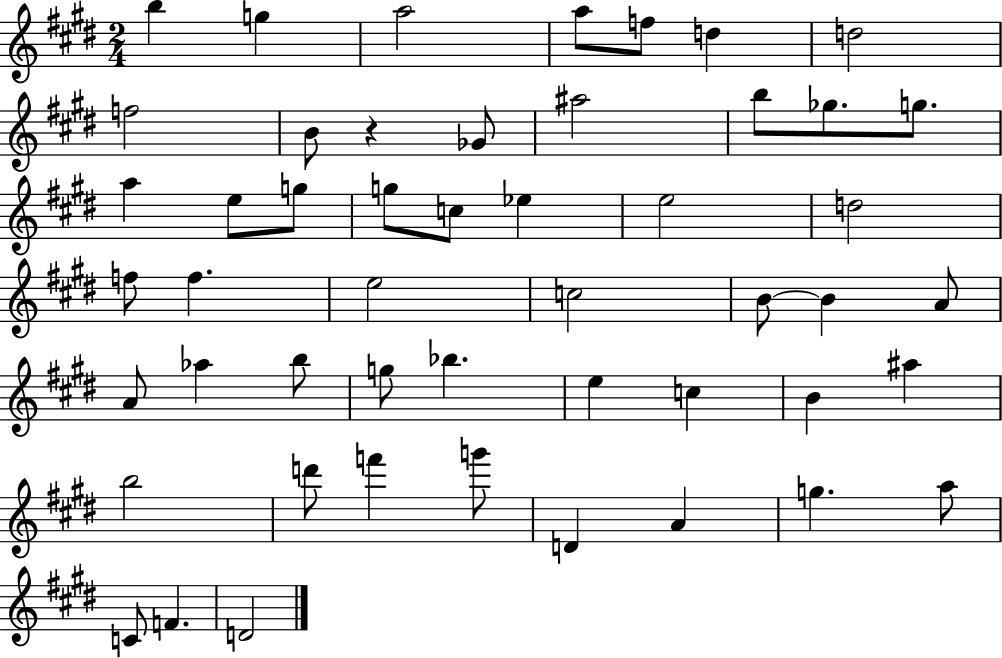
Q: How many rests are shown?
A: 1